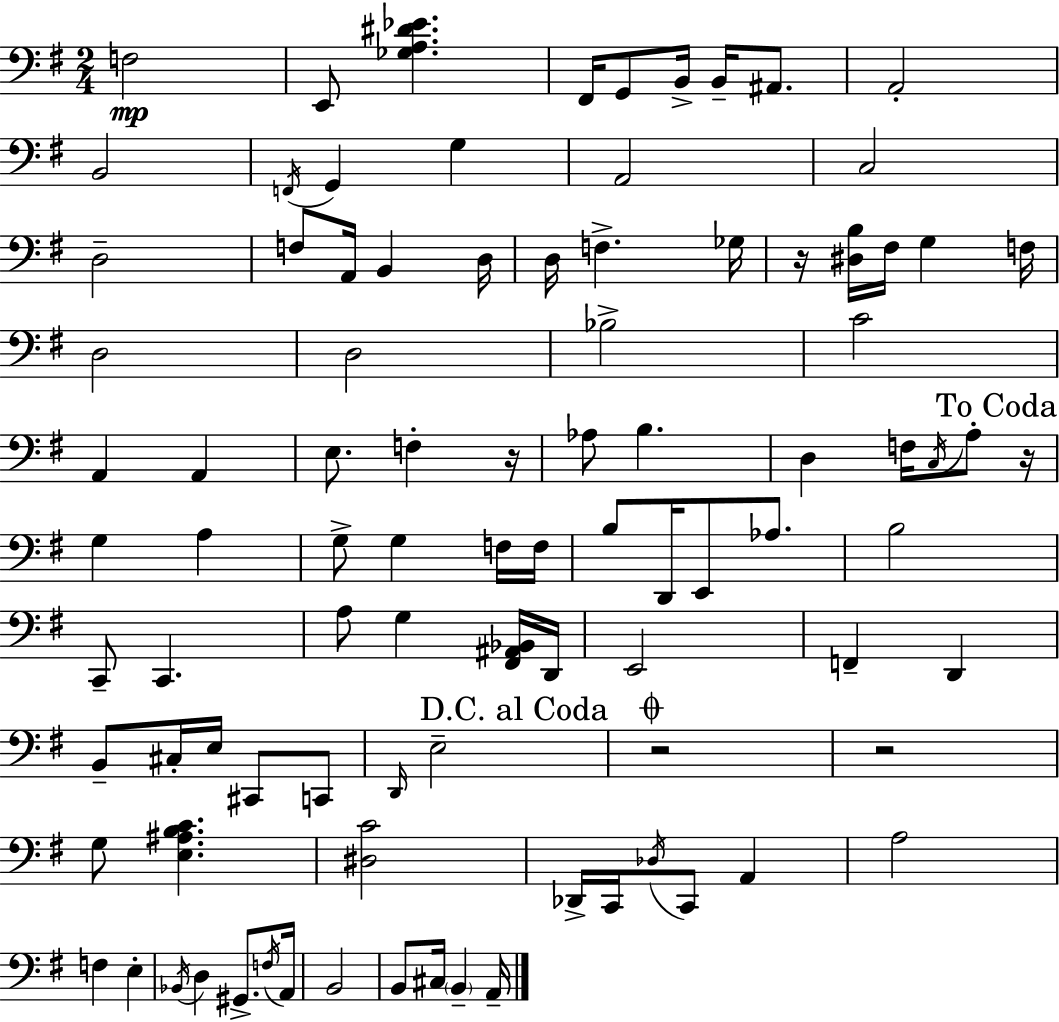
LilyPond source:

{
  \clef bass
  \numericTimeSignature
  \time 2/4
  \key g \major
  f2\mp | e,8 <ges a dis' ees'>4. | fis,16 g,8 b,16-> b,16-- ais,8. | a,2-. | \break b,2 | \acciaccatura { f,16 } g,4 g4 | a,2 | c2 | \break d2-- | f8 a,16 b,4 d16 | d16 f4.-> ges16 | r16 <dis b>16 fis16 g4 f16 | \break d2 | d2 | bes2-> | c'2 | \break a,4 a,4 | e8. f4-. r16 | aes8 b4. | d4 f16 \acciaccatura { c16 } a8-. r16 | \break \once \override Score.RehearsalMark.break-visibility = #begin-of-line-invisible \once \override Score.RehearsalMark.self-alignment-X = #RIGHT \mark "To Coda" g4 a4 | g8-> g4 f16 f16 | b8 d,16 e,8 aes8. | b2 | \break c,8-- c,4. | a8 g4 <fis, ais, bes,>16 d,16 | e,2 | f,4-- d,4 | \break b,8-- cis16-. e16 cis,8 c,8 | \grace { d,16 } e2-- | \once \override Score.RehearsalMark.break-visibility = #begin-of-line-invisible \once \override Score.RehearsalMark.self-alignment-X = #RIGHT \mark "D.C. al Coda" <>^\markup { \musicglyph "scripts.coda" } r2 | r2 | \break g8 <e ais b c'>4. | <dis c'>2 | des,16-> c,16 \acciaccatura { des16 } c,8 a,4 | a2 | \break f4 e4-. | \acciaccatura { bes,16 } d4 gis,8.-> \acciaccatura { f16 } a,16 | b,2 | b,8 cis16 \parenthesize b,4-- a,16-- | \break \bar "|."
}